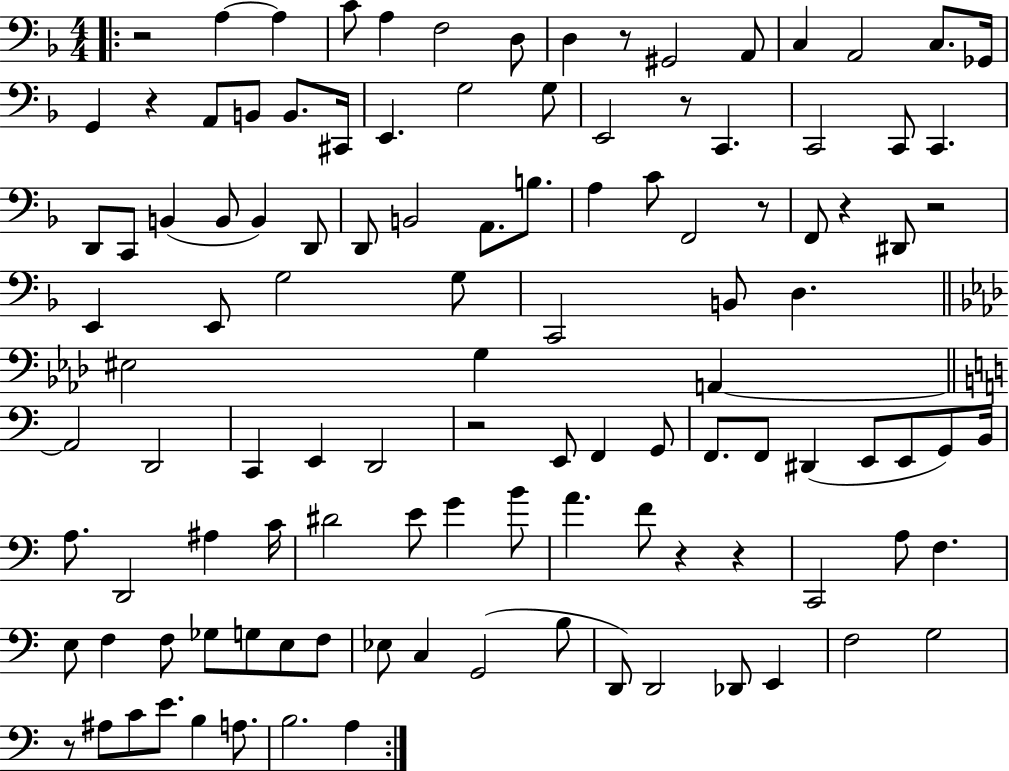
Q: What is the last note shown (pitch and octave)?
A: A3